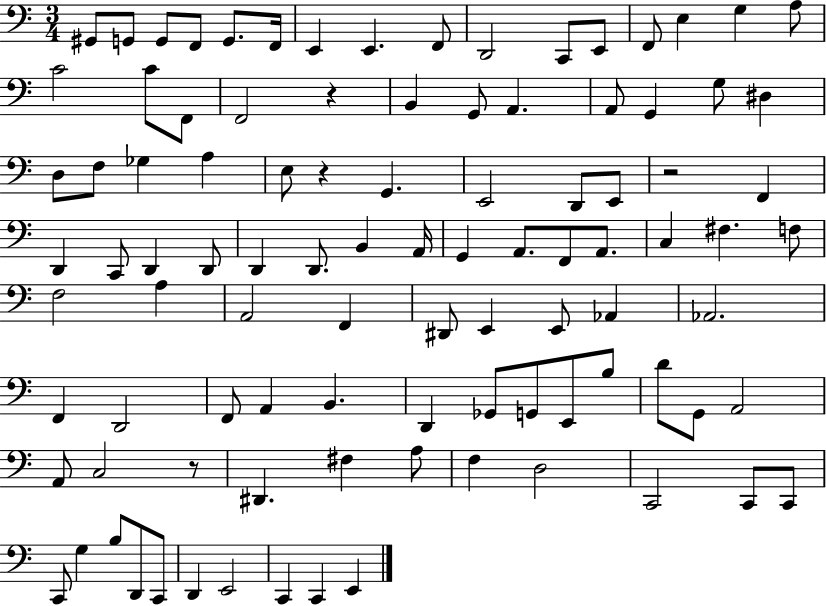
G#2/e G2/e G2/e F2/e G2/e. F2/s E2/q E2/q. F2/e D2/h C2/e E2/e F2/e E3/q G3/q A3/e C4/h C4/e F2/e F2/h R/q B2/q G2/e A2/q. A2/e G2/q G3/e D#3/q D3/e F3/e Gb3/q A3/q E3/e R/q G2/q. E2/h D2/e E2/e R/h F2/q D2/q C2/e D2/q D2/e D2/q D2/e. B2/q A2/s G2/q A2/e. F2/e A2/e. C3/q F#3/q. F3/e F3/h A3/q A2/h F2/q D#2/e E2/q E2/e Ab2/q Ab2/h. F2/q D2/h F2/e A2/q B2/q. D2/q Gb2/e G2/e E2/e B3/e D4/e G2/e A2/h A2/e C3/h R/e D#2/q. F#3/q A3/e F3/q D3/h C2/h C2/e C2/e C2/e G3/q B3/e D2/e C2/e D2/q E2/h C2/q C2/q E2/q